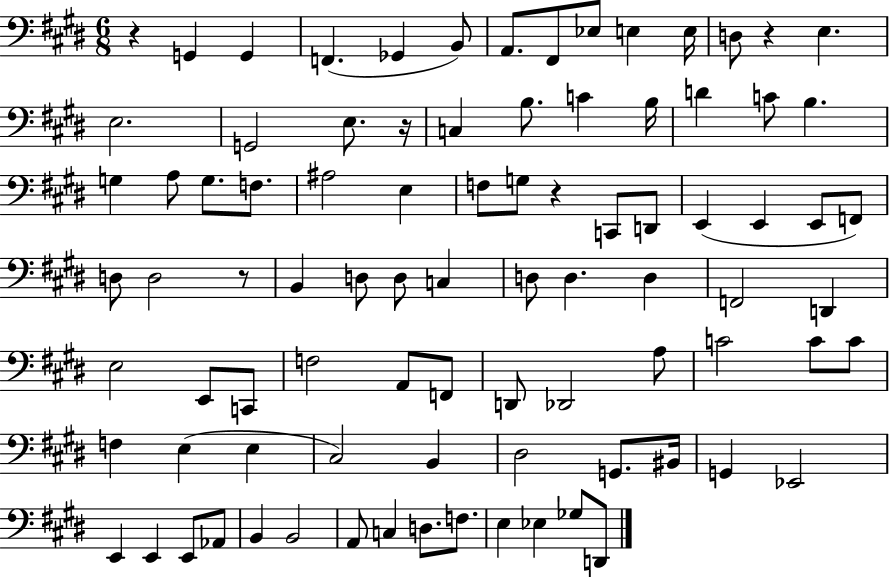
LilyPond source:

{
  \clef bass
  \numericTimeSignature
  \time 6/8
  \key e \major
  r4 g,4 g,4 | f,4.( ges,4 b,8) | a,8. fis,8 ees8 e4 e16 | d8 r4 e4. | \break e2. | g,2 e8. r16 | c4 b8. c'4 b16 | d'4 c'8 b4. | \break g4 a8 g8. f8. | ais2 e4 | f8 g8 r4 c,8 d,8 | e,4( e,4 e,8 f,8) | \break d8 d2 r8 | b,4 d8 d8 c4 | d8 d4. d4 | f,2 d,4 | \break e2 e,8 c,8 | f2 a,8 f,8 | d,8 des,2 a8 | c'2 c'8 c'8 | \break f4 e4( e4 | cis2) b,4 | dis2 g,8. bis,16 | g,4 ees,2 | \break e,4 e,4 e,8 aes,8 | b,4 b,2 | a,8 c4 d8. f8. | e4 ees4 ges8 d,8 | \break \bar "|."
}